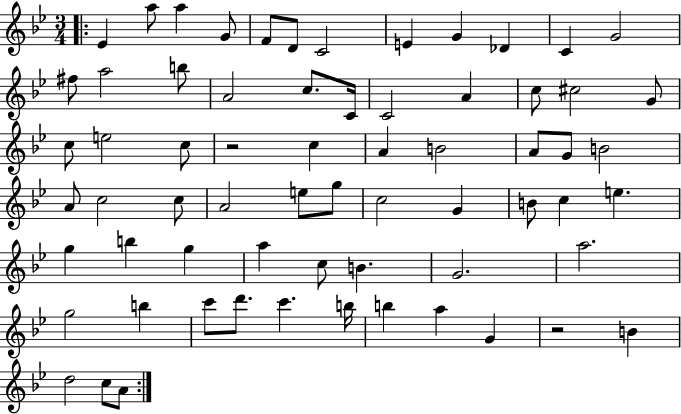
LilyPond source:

{
  \clef treble
  \numericTimeSignature
  \time 3/4
  \key bes \major
  \repeat volta 2 { \bar ".|:" ees'4 a''8 a''4 g'8 | f'8 d'8 c'2 | e'4 g'4 des'4 | c'4 g'2 | \break fis''8 a''2 b''8 | a'2 c''8. c'16 | c'2 a'4 | c''8 cis''2 g'8 | \break c''8 e''2 c''8 | r2 c''4 | a'4 b'2 | a'8 g'8 b'2 | \break a'8 c''2 c''8 | a'2 e''8 g''8 | c''2 g'4 | b'8 c''4 e''4. | \break g''4 b''4 g''4 | a''4 c''8 b'4. | g'2. | a''2. | \break g''2 b''4 | c'''8 d'''8. c'''4. b''16 | b''4 a''4 g'4 | r2 b'4 | \break d''2 c''8 a'8 | }
}